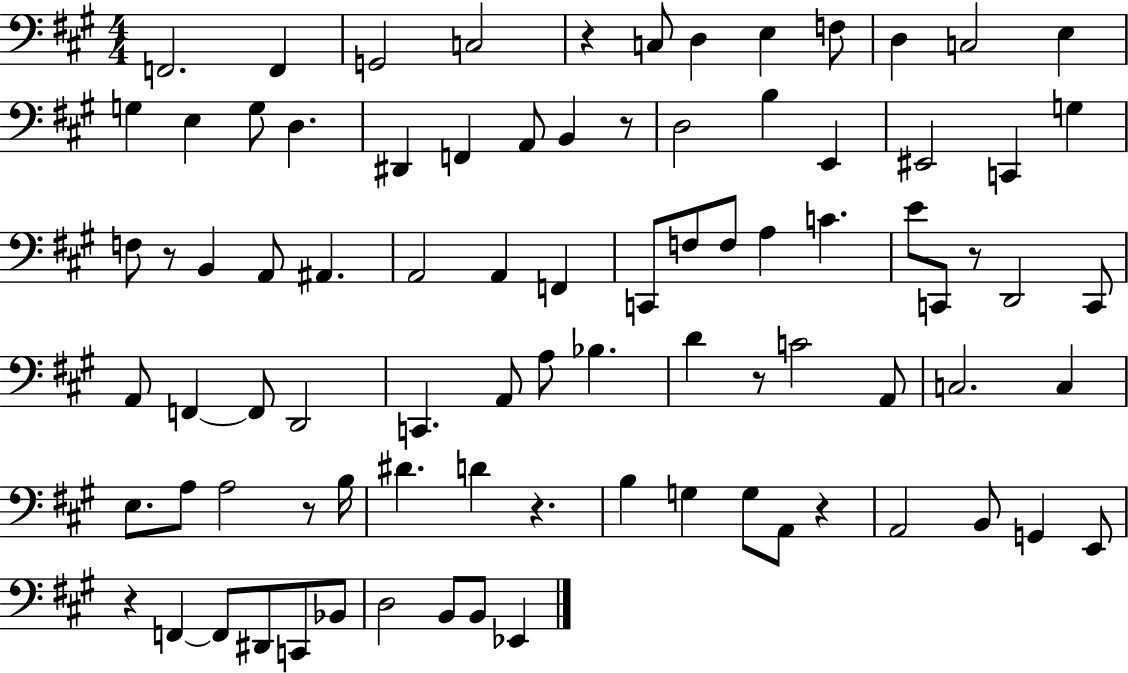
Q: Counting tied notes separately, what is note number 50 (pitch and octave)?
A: D4